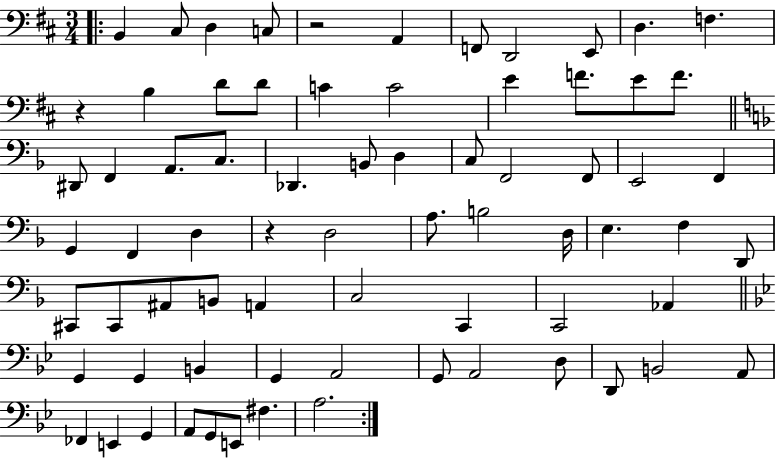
{
  \clef bass
  \numericTimeSignature
  \time 3/4
  \key d \major
  \repeat volta 2 { \bar ".|:" b,4 cis8 d4 c8 | r2 a,4 | f,8 d,2 e,8 | d4. f4. | \break r4 b4 d'8 d'8 | c'4 c'2 | e'4 f'8. e'8 f'8. | \bar "||" \break \key d \minor dis,8 f,4 a,8. c8. | des,4. b,8 d4 | c8 f,2 f,8 | e,2 f,4 | \break g,4 f,4 d4 | r4 d2 | a8. b2 d16 | e4. f4 d,8 | \break cis,8 cis,8 ais,8 b,8 a,4 | c2 c,4 | c,2 aes,4 | \bar "||" \break \key g \minor g,4 g,4 b,4 | g,4 a,2 | g,8 a,2 d8 | d,8 b,2 a,8 | \break fes,4 e,4 g,4 | a,8 g,8 e,8 fis4. | a2. | }
}